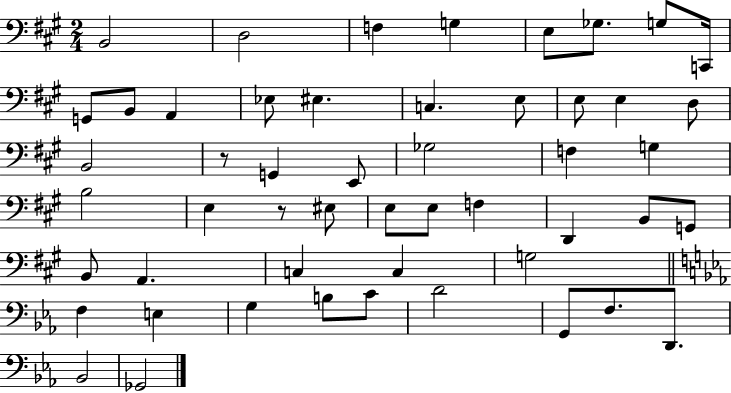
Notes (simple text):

B2/h D3/h F3/q G3/q E3/e Gb3/e. G3/e C2/s G2/e B2/e A2/q Eb3/e E#3/q. C3/q. E3/e E3/e E3/q D3/e B2/h R/e G2/q E2/e Gb3/h F3/q G3/q B3/h E3/q R/e E#3/e E3/e E3/e F3/q D2/q B2/e G2/e B2/e A2/q. C3/q C3/q G3/h F3/q E3/q G3/q B3/e C4/e D4/h G2/e F3/e. D2/e. Bb2/h Gb2/h